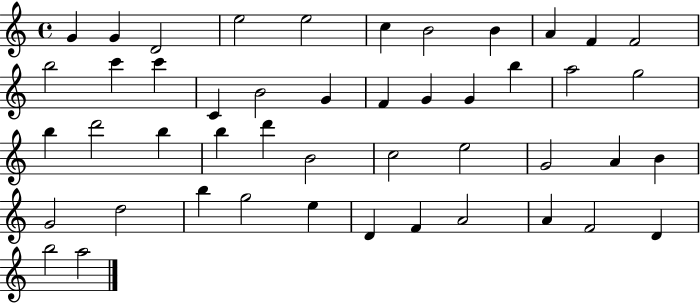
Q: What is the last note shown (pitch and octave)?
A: A5